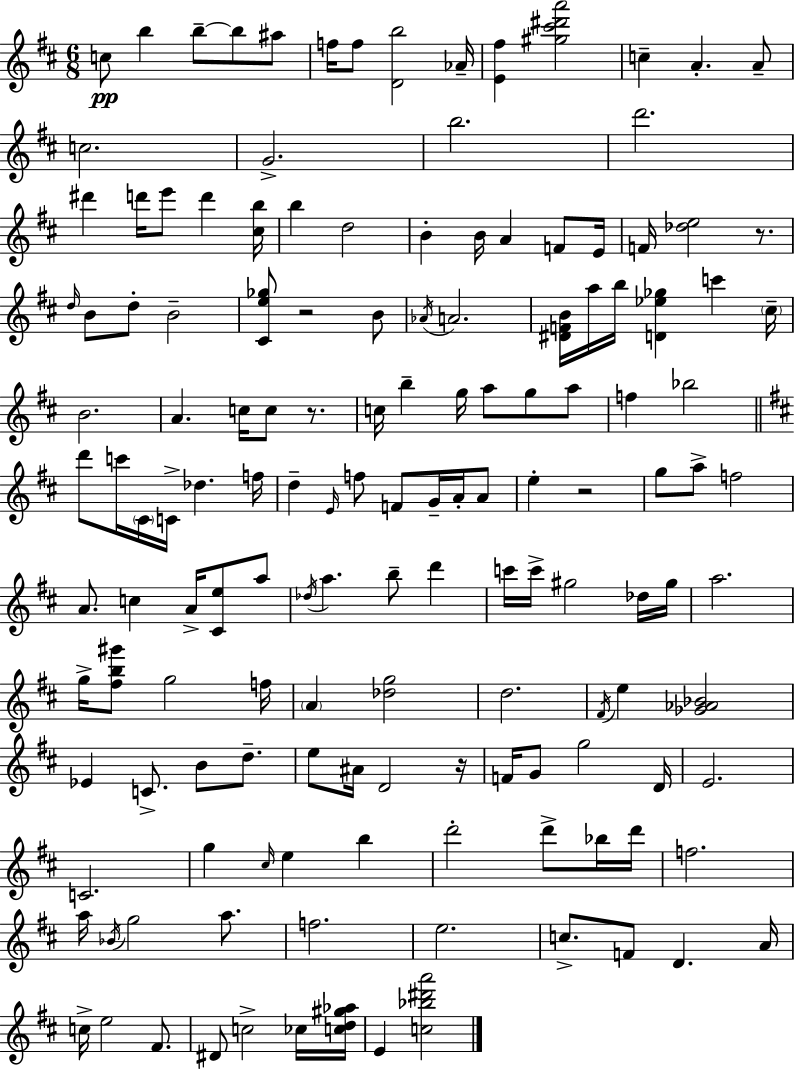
X:1
T:
M:6/8
L:1/8
K:D
!pp!=c b2 !tenuto!b- b ^a | =f/2 =f [Db]4 !tenuto!_A/2 | [Ef]2 [^gc'^d'a']4 | !tenuto!=c2 .A3 !tenuto!A |
=c6 | !accent!G6 | b6 | d'6 |
^d'2 =d'/2 e' =d'2 [cb]/2 | b2 d4 | .B2 B/2 A2 =F E/2 | =F/2 [_de]4 z3/2 |
{d/2} B .d !tenuto!B4 | [Ce_g] z4 B | {/_A/2} =A6 | [^D=FB]/2 a/2 b/2 [=D_e_g]2 =c'2 !tenuto!^c/2 |
B6 | A3 =c/2 =c z3/2 | =c/2 !tenuto!b2 g/2 a g a | =f2 _b4 ||
K:D
d' =c'/2 ^C/2 !accent!=C/2 _d3 =f/2 | !tenuto!d2 {E/2} =f =F !tenuto!G/2 .A/2 A | .e2 z4 | g !accent!a =f4 |
A3/2 =c2 !accent!A/2 [^Ce] a | {/_d/2} a3 !tenuto!b =d'2 | =c'/2 !accent!=c'/2 ^g4 _d/2 ^g/2 | a6 |
!accent!g/2 [fb^g'] =g4 =f/2 | A2 [_dg]4 | d6 | {/F/2} e2 [_G_A_B]4 |
_E2 !accent!=C3/2 B !tenuto!d3/2 | e ^A/2 D4 z/2 | =F/2 G g4 D/2 | E6 |
=C6 | g2 {c/2} e2 b2 | .d'4 !accent!d' _b/2 d'/2 | =f6 |
a/2 {/_B/2} g4 a3/2 | =f6 | e6 | !accent!=c3/2 =F D3 A/2 |
!accent!=c/2 e4 F3/2 | ^D !accent!=c4 _c/2 [=c=d^g_a]/2 | E2 [=c_b^d'a']4 |]